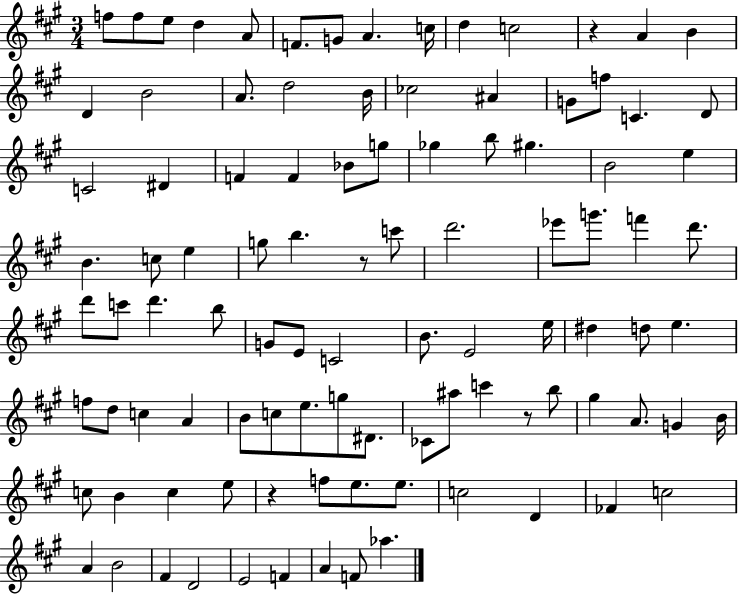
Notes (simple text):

F5/e F5/e E5/e D5/q A4/e F4/e. G4/e A4/q. C5/s D5/q C5/h R/q A4/q B4/q D4/q B4/h A4/e. D5/h B4/s Cb5/h A#4/q G4/e F5/e C4/q. D4/e C4/h D#4/q F4/q F4/q Bb4/e G5/e Gb5/q B5/e G#5/q. B4/h E5/q B4/q. C5/e E5/q G5/e B5/q. R/e C6/e D6/h. Eb6/e G6/e. F6/q D6/e. D6/e C6/e D6/q. B5/e G4/e E4/e C4/h B4/e. E4/h E5/s D#5/q D5/e E5/q. F5/e D5/e C5/q A4/q B4/e C5/e E5/e. G5/e D#4/e. Cb4/e A#5/e C6/q R/e B5/e G#5/q A4/e. G4/q B4/s C5/e B4/q C5/q E5/e R/q F5/e E5/e. E5/e. C5/h D4/q Fb4/q C5/h A4/q B4/h F#4/q D4/h E4/h F4/q A4/q F4/e Ab5/q.